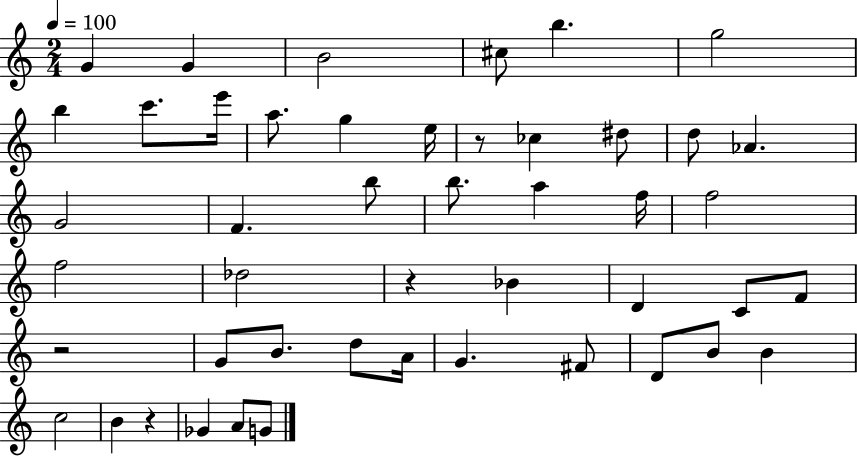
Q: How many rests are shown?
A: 4